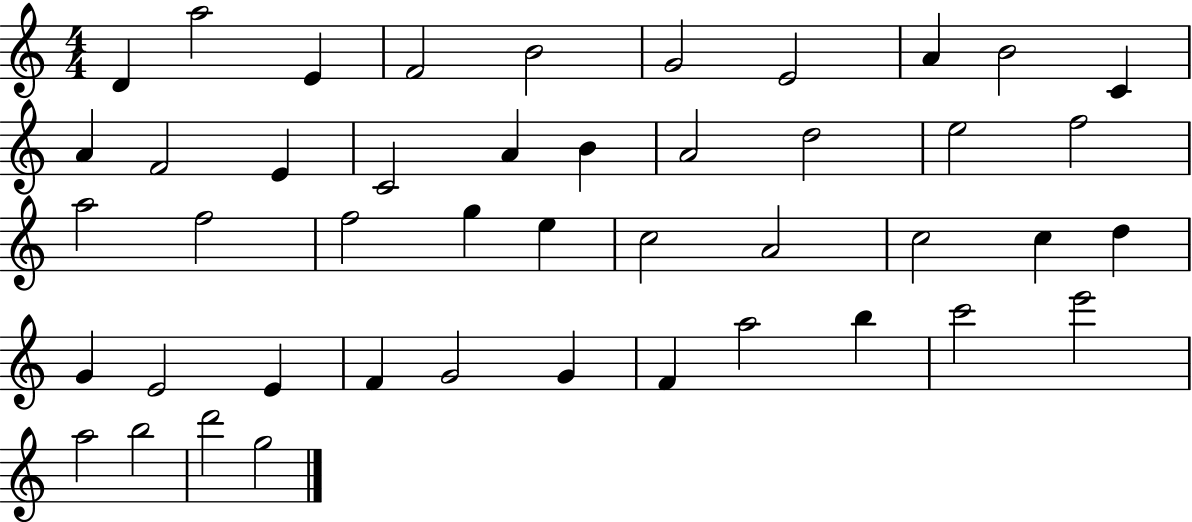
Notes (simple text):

D4/q A5/h E4/q F4/h B4/h G4/h E4/h A4/q B4/h C4/q A4/q F4/h E4/q C4/h A4/q B4/q A4/h D5/h E5/h F5/h A5/h F5/h F5/h G5/q E5/q C5/h A4/h C5/h C5/q D5/q G4/q E4/h E4/q F4/q G4/h G4/q F4/q A5/h B5/q C6/h E6/h A5/h B5/h D6/h G5/h